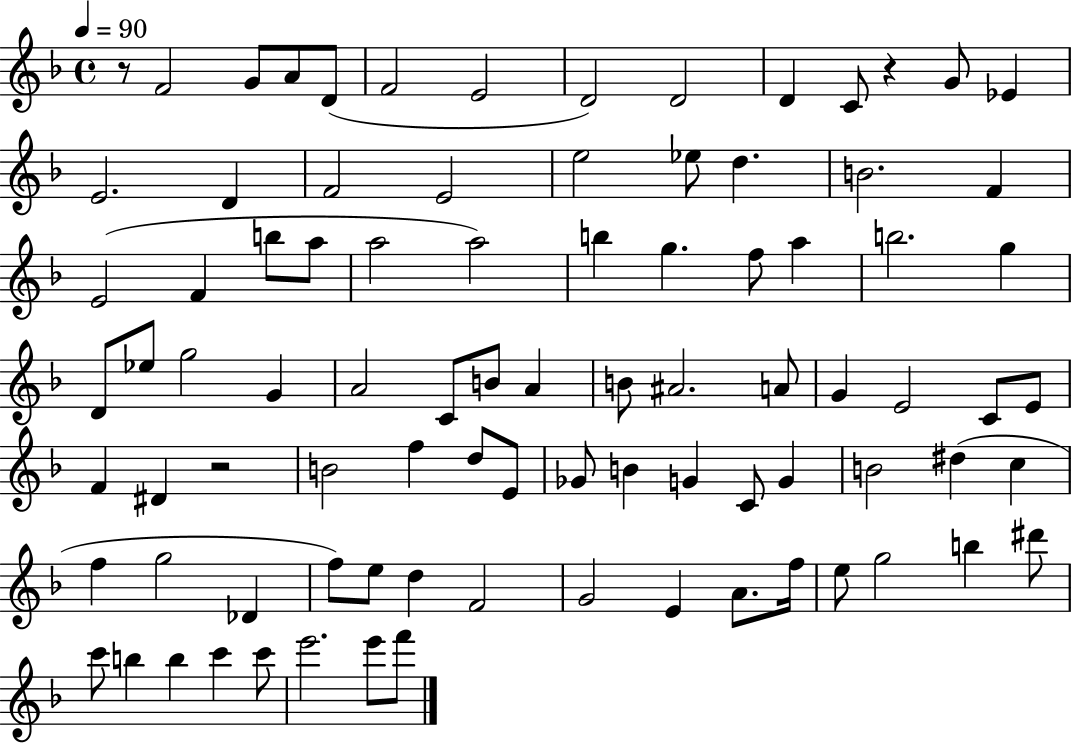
R/e F4/h G4/e A4/e D4/e F4/h E4/h D4/h D4/h D4/q C4/e R/q G4/e Eb4/q E4/h. D4/q F4/h E4/h E5/h Eb5/e D5/q. B4/h. F4/q E4/h F4/q B5/e A5/e A5/h A5/h B5/q G5/q. F5/e A5/q B5/h. G5/q D4/e Eb5/e G5/h G4/q A4/h C4/e B4/e A4/q B4/e A#4/h. A4/e G4/q E4/h C4/e E4/e F4/q D#4/q R/h B4/h F5/q D5/e E4/e Gb4/e B4/q G4/q C4/e G4/q B4/h D#5/q C5/q F5/q G5/h Db4/q F5/e E5/e D5/q F4/h G4/h E4/q A4/e. F5/s E5/e G5/h B5/q D#6/e C6/e B5/q B5/q C6/q C6/e E6/h. E6/e F6/e